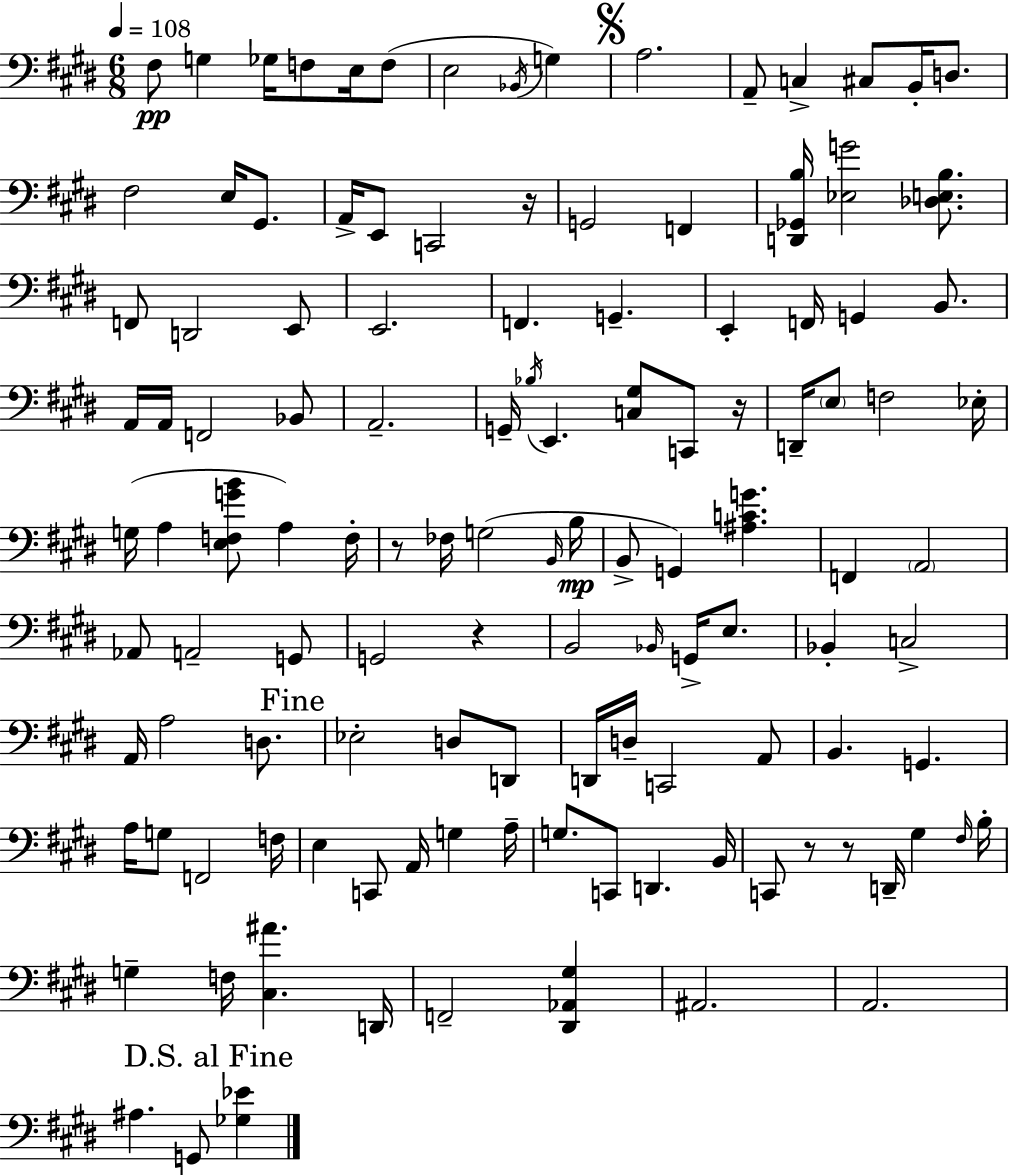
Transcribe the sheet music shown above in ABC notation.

X:1
T:
M:6/8
L:1/8
Q:1/4=108
K:E clef=bass
!pp!F, =G,2 _G,/2 =F, E,/2 (=F, | E,4 {/_B,,/2} =G,2) !segno!| A,6 | !tenuto!A,, !accent!=C,2 ^C, .B,,/2 =D,3/2 |
F,4 E,/2 G,,3/2 | !accent!A,,/2 E,, =C,,4 z/2 | =G,,4 =F,,2 | [=D,,_G,,B,]/2 [_E,=G]4 [_D,=E,B,]3/2 |
=F,, =D,,4 E,, | E,,6 | =F,,3 !tenuto!=G,,3 | .E,,2 =F,,/2 =G,,2 B,,3/2 |
A,,/2 A,,/2 =F,,4 _B,, | !tenuto!A,,6 | !tenuto!=G,,/2 {/_B,/2} E,,3 [=C,^G,] =C,, z/2 | !tenuto!=D,,/2 E, =F,4 ._E,/2 |
(=G,/2 A,2 [E,=F,=GB] A,2) .=F,/2 | z _F,/2 (=G,4 {B,,/2} !mp!B,/2 | !accent!B,, =G,,2) [^A,=C=G]3 | =F,,2 A,,4 |
_A,, !tenuto!=A,,4 =G,, | =G,,4 z2 | B,,4 {_B,,/2} !accent!=G,,/2 E,3/2 | ._B,,2 !accent!=C,4 |
A,,/2 A,4 =D,3/2 "^Fine"| ._E,4 =D, =D,, | =D,,/2 !tenuto!=D,/2 =C,,4 A,, | B,,3 =G,,3 |
A,/2 =G, =F,,4 =F,/2 | E,2 =C,, A,,/2 =G,2 !tenuto!A,/2 | =G,3/2 =C,, =D,,3 B,,/2 | =C,, z z !tenuto!=D,,/2 G,2 {F,/2} .B,/2 |
!tenuto!=G,2 =F,/2 [C,^A]3 =D,,/2 | !tenuto!=F,,4 [D,,_A,,G,]2 | ^A,,6 | A,,6 |
^A,3 =G,, [_G,_E]2 "^D.S. al Fine"|]